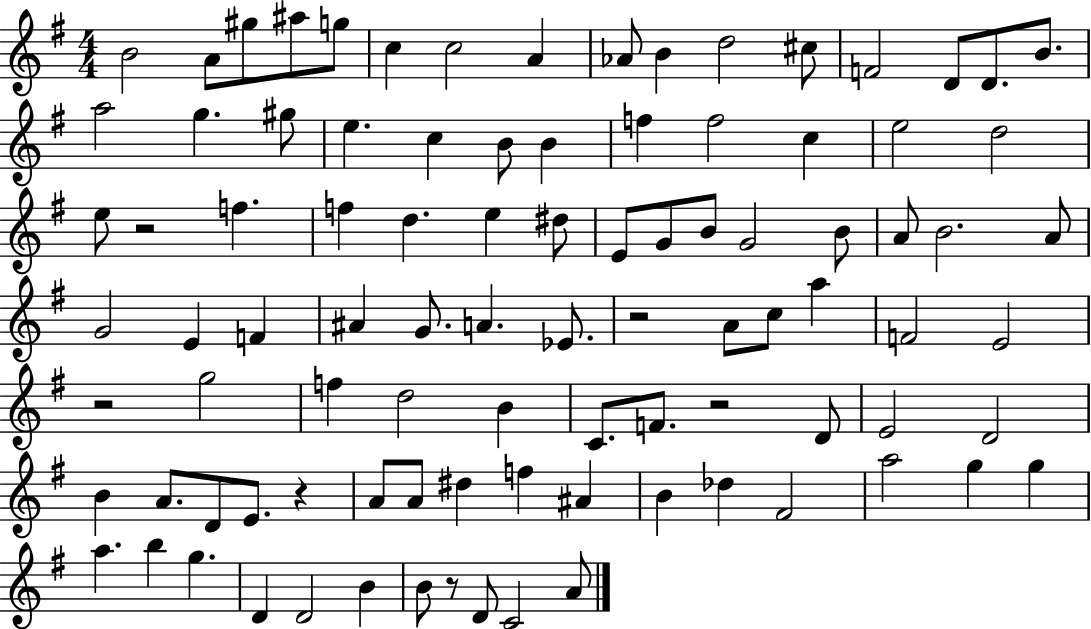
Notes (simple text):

B4/h A4/e G#5/e A#5/e G5/e C5/q C5/h A4/q Ab4/e B4/q D5/h C#5/e F4/h D4/e D4/e. B4/e. A5/h G5/q. G#5/e E5/q. C5/q B4/e B4/q F5/q F5/h C5/q E5/h D5/h E5/e R/h F5/q. F5/q D5/q. E5/q D#5/e E4/e G4/e B4/e G4/h B4/e A4/e B4/h. A4/e G4/h E4/q F4/q A#4/q G4/e. A4/q. Eb4/e. R/h A4/e C5/e A5/q F4/h E4/h R/h G5/h F5/q D5/h B4/q C4/e. F4/e. R/h D4/e E4/h D4/h B4/q A4/e. D4/e E4/e. R/q A4/e A4/e D#5/q F5/q A#4/q B4/q Db5/q F#4/h A5/h G5/q G5/q A5/q. B5/q G5/q. D4/q D4/h B4/q B4/e R/e D4/e C4/h A4/e